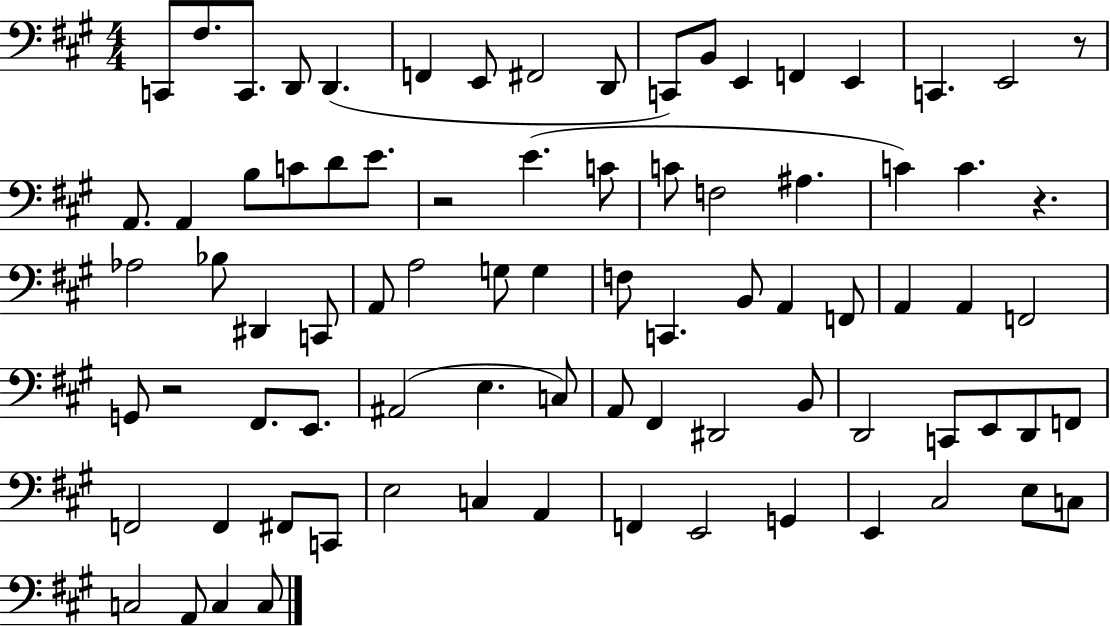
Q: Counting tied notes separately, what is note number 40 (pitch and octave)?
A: B2